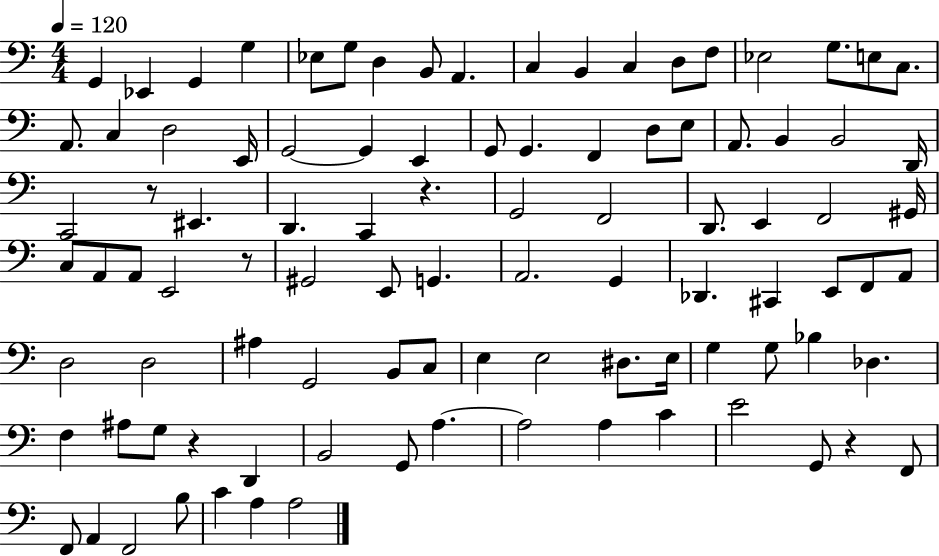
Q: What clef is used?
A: bass